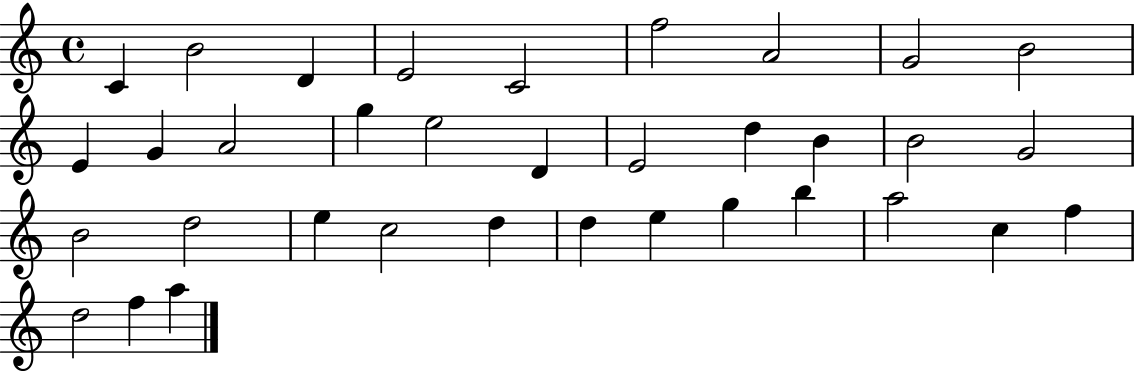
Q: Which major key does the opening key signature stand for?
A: C major